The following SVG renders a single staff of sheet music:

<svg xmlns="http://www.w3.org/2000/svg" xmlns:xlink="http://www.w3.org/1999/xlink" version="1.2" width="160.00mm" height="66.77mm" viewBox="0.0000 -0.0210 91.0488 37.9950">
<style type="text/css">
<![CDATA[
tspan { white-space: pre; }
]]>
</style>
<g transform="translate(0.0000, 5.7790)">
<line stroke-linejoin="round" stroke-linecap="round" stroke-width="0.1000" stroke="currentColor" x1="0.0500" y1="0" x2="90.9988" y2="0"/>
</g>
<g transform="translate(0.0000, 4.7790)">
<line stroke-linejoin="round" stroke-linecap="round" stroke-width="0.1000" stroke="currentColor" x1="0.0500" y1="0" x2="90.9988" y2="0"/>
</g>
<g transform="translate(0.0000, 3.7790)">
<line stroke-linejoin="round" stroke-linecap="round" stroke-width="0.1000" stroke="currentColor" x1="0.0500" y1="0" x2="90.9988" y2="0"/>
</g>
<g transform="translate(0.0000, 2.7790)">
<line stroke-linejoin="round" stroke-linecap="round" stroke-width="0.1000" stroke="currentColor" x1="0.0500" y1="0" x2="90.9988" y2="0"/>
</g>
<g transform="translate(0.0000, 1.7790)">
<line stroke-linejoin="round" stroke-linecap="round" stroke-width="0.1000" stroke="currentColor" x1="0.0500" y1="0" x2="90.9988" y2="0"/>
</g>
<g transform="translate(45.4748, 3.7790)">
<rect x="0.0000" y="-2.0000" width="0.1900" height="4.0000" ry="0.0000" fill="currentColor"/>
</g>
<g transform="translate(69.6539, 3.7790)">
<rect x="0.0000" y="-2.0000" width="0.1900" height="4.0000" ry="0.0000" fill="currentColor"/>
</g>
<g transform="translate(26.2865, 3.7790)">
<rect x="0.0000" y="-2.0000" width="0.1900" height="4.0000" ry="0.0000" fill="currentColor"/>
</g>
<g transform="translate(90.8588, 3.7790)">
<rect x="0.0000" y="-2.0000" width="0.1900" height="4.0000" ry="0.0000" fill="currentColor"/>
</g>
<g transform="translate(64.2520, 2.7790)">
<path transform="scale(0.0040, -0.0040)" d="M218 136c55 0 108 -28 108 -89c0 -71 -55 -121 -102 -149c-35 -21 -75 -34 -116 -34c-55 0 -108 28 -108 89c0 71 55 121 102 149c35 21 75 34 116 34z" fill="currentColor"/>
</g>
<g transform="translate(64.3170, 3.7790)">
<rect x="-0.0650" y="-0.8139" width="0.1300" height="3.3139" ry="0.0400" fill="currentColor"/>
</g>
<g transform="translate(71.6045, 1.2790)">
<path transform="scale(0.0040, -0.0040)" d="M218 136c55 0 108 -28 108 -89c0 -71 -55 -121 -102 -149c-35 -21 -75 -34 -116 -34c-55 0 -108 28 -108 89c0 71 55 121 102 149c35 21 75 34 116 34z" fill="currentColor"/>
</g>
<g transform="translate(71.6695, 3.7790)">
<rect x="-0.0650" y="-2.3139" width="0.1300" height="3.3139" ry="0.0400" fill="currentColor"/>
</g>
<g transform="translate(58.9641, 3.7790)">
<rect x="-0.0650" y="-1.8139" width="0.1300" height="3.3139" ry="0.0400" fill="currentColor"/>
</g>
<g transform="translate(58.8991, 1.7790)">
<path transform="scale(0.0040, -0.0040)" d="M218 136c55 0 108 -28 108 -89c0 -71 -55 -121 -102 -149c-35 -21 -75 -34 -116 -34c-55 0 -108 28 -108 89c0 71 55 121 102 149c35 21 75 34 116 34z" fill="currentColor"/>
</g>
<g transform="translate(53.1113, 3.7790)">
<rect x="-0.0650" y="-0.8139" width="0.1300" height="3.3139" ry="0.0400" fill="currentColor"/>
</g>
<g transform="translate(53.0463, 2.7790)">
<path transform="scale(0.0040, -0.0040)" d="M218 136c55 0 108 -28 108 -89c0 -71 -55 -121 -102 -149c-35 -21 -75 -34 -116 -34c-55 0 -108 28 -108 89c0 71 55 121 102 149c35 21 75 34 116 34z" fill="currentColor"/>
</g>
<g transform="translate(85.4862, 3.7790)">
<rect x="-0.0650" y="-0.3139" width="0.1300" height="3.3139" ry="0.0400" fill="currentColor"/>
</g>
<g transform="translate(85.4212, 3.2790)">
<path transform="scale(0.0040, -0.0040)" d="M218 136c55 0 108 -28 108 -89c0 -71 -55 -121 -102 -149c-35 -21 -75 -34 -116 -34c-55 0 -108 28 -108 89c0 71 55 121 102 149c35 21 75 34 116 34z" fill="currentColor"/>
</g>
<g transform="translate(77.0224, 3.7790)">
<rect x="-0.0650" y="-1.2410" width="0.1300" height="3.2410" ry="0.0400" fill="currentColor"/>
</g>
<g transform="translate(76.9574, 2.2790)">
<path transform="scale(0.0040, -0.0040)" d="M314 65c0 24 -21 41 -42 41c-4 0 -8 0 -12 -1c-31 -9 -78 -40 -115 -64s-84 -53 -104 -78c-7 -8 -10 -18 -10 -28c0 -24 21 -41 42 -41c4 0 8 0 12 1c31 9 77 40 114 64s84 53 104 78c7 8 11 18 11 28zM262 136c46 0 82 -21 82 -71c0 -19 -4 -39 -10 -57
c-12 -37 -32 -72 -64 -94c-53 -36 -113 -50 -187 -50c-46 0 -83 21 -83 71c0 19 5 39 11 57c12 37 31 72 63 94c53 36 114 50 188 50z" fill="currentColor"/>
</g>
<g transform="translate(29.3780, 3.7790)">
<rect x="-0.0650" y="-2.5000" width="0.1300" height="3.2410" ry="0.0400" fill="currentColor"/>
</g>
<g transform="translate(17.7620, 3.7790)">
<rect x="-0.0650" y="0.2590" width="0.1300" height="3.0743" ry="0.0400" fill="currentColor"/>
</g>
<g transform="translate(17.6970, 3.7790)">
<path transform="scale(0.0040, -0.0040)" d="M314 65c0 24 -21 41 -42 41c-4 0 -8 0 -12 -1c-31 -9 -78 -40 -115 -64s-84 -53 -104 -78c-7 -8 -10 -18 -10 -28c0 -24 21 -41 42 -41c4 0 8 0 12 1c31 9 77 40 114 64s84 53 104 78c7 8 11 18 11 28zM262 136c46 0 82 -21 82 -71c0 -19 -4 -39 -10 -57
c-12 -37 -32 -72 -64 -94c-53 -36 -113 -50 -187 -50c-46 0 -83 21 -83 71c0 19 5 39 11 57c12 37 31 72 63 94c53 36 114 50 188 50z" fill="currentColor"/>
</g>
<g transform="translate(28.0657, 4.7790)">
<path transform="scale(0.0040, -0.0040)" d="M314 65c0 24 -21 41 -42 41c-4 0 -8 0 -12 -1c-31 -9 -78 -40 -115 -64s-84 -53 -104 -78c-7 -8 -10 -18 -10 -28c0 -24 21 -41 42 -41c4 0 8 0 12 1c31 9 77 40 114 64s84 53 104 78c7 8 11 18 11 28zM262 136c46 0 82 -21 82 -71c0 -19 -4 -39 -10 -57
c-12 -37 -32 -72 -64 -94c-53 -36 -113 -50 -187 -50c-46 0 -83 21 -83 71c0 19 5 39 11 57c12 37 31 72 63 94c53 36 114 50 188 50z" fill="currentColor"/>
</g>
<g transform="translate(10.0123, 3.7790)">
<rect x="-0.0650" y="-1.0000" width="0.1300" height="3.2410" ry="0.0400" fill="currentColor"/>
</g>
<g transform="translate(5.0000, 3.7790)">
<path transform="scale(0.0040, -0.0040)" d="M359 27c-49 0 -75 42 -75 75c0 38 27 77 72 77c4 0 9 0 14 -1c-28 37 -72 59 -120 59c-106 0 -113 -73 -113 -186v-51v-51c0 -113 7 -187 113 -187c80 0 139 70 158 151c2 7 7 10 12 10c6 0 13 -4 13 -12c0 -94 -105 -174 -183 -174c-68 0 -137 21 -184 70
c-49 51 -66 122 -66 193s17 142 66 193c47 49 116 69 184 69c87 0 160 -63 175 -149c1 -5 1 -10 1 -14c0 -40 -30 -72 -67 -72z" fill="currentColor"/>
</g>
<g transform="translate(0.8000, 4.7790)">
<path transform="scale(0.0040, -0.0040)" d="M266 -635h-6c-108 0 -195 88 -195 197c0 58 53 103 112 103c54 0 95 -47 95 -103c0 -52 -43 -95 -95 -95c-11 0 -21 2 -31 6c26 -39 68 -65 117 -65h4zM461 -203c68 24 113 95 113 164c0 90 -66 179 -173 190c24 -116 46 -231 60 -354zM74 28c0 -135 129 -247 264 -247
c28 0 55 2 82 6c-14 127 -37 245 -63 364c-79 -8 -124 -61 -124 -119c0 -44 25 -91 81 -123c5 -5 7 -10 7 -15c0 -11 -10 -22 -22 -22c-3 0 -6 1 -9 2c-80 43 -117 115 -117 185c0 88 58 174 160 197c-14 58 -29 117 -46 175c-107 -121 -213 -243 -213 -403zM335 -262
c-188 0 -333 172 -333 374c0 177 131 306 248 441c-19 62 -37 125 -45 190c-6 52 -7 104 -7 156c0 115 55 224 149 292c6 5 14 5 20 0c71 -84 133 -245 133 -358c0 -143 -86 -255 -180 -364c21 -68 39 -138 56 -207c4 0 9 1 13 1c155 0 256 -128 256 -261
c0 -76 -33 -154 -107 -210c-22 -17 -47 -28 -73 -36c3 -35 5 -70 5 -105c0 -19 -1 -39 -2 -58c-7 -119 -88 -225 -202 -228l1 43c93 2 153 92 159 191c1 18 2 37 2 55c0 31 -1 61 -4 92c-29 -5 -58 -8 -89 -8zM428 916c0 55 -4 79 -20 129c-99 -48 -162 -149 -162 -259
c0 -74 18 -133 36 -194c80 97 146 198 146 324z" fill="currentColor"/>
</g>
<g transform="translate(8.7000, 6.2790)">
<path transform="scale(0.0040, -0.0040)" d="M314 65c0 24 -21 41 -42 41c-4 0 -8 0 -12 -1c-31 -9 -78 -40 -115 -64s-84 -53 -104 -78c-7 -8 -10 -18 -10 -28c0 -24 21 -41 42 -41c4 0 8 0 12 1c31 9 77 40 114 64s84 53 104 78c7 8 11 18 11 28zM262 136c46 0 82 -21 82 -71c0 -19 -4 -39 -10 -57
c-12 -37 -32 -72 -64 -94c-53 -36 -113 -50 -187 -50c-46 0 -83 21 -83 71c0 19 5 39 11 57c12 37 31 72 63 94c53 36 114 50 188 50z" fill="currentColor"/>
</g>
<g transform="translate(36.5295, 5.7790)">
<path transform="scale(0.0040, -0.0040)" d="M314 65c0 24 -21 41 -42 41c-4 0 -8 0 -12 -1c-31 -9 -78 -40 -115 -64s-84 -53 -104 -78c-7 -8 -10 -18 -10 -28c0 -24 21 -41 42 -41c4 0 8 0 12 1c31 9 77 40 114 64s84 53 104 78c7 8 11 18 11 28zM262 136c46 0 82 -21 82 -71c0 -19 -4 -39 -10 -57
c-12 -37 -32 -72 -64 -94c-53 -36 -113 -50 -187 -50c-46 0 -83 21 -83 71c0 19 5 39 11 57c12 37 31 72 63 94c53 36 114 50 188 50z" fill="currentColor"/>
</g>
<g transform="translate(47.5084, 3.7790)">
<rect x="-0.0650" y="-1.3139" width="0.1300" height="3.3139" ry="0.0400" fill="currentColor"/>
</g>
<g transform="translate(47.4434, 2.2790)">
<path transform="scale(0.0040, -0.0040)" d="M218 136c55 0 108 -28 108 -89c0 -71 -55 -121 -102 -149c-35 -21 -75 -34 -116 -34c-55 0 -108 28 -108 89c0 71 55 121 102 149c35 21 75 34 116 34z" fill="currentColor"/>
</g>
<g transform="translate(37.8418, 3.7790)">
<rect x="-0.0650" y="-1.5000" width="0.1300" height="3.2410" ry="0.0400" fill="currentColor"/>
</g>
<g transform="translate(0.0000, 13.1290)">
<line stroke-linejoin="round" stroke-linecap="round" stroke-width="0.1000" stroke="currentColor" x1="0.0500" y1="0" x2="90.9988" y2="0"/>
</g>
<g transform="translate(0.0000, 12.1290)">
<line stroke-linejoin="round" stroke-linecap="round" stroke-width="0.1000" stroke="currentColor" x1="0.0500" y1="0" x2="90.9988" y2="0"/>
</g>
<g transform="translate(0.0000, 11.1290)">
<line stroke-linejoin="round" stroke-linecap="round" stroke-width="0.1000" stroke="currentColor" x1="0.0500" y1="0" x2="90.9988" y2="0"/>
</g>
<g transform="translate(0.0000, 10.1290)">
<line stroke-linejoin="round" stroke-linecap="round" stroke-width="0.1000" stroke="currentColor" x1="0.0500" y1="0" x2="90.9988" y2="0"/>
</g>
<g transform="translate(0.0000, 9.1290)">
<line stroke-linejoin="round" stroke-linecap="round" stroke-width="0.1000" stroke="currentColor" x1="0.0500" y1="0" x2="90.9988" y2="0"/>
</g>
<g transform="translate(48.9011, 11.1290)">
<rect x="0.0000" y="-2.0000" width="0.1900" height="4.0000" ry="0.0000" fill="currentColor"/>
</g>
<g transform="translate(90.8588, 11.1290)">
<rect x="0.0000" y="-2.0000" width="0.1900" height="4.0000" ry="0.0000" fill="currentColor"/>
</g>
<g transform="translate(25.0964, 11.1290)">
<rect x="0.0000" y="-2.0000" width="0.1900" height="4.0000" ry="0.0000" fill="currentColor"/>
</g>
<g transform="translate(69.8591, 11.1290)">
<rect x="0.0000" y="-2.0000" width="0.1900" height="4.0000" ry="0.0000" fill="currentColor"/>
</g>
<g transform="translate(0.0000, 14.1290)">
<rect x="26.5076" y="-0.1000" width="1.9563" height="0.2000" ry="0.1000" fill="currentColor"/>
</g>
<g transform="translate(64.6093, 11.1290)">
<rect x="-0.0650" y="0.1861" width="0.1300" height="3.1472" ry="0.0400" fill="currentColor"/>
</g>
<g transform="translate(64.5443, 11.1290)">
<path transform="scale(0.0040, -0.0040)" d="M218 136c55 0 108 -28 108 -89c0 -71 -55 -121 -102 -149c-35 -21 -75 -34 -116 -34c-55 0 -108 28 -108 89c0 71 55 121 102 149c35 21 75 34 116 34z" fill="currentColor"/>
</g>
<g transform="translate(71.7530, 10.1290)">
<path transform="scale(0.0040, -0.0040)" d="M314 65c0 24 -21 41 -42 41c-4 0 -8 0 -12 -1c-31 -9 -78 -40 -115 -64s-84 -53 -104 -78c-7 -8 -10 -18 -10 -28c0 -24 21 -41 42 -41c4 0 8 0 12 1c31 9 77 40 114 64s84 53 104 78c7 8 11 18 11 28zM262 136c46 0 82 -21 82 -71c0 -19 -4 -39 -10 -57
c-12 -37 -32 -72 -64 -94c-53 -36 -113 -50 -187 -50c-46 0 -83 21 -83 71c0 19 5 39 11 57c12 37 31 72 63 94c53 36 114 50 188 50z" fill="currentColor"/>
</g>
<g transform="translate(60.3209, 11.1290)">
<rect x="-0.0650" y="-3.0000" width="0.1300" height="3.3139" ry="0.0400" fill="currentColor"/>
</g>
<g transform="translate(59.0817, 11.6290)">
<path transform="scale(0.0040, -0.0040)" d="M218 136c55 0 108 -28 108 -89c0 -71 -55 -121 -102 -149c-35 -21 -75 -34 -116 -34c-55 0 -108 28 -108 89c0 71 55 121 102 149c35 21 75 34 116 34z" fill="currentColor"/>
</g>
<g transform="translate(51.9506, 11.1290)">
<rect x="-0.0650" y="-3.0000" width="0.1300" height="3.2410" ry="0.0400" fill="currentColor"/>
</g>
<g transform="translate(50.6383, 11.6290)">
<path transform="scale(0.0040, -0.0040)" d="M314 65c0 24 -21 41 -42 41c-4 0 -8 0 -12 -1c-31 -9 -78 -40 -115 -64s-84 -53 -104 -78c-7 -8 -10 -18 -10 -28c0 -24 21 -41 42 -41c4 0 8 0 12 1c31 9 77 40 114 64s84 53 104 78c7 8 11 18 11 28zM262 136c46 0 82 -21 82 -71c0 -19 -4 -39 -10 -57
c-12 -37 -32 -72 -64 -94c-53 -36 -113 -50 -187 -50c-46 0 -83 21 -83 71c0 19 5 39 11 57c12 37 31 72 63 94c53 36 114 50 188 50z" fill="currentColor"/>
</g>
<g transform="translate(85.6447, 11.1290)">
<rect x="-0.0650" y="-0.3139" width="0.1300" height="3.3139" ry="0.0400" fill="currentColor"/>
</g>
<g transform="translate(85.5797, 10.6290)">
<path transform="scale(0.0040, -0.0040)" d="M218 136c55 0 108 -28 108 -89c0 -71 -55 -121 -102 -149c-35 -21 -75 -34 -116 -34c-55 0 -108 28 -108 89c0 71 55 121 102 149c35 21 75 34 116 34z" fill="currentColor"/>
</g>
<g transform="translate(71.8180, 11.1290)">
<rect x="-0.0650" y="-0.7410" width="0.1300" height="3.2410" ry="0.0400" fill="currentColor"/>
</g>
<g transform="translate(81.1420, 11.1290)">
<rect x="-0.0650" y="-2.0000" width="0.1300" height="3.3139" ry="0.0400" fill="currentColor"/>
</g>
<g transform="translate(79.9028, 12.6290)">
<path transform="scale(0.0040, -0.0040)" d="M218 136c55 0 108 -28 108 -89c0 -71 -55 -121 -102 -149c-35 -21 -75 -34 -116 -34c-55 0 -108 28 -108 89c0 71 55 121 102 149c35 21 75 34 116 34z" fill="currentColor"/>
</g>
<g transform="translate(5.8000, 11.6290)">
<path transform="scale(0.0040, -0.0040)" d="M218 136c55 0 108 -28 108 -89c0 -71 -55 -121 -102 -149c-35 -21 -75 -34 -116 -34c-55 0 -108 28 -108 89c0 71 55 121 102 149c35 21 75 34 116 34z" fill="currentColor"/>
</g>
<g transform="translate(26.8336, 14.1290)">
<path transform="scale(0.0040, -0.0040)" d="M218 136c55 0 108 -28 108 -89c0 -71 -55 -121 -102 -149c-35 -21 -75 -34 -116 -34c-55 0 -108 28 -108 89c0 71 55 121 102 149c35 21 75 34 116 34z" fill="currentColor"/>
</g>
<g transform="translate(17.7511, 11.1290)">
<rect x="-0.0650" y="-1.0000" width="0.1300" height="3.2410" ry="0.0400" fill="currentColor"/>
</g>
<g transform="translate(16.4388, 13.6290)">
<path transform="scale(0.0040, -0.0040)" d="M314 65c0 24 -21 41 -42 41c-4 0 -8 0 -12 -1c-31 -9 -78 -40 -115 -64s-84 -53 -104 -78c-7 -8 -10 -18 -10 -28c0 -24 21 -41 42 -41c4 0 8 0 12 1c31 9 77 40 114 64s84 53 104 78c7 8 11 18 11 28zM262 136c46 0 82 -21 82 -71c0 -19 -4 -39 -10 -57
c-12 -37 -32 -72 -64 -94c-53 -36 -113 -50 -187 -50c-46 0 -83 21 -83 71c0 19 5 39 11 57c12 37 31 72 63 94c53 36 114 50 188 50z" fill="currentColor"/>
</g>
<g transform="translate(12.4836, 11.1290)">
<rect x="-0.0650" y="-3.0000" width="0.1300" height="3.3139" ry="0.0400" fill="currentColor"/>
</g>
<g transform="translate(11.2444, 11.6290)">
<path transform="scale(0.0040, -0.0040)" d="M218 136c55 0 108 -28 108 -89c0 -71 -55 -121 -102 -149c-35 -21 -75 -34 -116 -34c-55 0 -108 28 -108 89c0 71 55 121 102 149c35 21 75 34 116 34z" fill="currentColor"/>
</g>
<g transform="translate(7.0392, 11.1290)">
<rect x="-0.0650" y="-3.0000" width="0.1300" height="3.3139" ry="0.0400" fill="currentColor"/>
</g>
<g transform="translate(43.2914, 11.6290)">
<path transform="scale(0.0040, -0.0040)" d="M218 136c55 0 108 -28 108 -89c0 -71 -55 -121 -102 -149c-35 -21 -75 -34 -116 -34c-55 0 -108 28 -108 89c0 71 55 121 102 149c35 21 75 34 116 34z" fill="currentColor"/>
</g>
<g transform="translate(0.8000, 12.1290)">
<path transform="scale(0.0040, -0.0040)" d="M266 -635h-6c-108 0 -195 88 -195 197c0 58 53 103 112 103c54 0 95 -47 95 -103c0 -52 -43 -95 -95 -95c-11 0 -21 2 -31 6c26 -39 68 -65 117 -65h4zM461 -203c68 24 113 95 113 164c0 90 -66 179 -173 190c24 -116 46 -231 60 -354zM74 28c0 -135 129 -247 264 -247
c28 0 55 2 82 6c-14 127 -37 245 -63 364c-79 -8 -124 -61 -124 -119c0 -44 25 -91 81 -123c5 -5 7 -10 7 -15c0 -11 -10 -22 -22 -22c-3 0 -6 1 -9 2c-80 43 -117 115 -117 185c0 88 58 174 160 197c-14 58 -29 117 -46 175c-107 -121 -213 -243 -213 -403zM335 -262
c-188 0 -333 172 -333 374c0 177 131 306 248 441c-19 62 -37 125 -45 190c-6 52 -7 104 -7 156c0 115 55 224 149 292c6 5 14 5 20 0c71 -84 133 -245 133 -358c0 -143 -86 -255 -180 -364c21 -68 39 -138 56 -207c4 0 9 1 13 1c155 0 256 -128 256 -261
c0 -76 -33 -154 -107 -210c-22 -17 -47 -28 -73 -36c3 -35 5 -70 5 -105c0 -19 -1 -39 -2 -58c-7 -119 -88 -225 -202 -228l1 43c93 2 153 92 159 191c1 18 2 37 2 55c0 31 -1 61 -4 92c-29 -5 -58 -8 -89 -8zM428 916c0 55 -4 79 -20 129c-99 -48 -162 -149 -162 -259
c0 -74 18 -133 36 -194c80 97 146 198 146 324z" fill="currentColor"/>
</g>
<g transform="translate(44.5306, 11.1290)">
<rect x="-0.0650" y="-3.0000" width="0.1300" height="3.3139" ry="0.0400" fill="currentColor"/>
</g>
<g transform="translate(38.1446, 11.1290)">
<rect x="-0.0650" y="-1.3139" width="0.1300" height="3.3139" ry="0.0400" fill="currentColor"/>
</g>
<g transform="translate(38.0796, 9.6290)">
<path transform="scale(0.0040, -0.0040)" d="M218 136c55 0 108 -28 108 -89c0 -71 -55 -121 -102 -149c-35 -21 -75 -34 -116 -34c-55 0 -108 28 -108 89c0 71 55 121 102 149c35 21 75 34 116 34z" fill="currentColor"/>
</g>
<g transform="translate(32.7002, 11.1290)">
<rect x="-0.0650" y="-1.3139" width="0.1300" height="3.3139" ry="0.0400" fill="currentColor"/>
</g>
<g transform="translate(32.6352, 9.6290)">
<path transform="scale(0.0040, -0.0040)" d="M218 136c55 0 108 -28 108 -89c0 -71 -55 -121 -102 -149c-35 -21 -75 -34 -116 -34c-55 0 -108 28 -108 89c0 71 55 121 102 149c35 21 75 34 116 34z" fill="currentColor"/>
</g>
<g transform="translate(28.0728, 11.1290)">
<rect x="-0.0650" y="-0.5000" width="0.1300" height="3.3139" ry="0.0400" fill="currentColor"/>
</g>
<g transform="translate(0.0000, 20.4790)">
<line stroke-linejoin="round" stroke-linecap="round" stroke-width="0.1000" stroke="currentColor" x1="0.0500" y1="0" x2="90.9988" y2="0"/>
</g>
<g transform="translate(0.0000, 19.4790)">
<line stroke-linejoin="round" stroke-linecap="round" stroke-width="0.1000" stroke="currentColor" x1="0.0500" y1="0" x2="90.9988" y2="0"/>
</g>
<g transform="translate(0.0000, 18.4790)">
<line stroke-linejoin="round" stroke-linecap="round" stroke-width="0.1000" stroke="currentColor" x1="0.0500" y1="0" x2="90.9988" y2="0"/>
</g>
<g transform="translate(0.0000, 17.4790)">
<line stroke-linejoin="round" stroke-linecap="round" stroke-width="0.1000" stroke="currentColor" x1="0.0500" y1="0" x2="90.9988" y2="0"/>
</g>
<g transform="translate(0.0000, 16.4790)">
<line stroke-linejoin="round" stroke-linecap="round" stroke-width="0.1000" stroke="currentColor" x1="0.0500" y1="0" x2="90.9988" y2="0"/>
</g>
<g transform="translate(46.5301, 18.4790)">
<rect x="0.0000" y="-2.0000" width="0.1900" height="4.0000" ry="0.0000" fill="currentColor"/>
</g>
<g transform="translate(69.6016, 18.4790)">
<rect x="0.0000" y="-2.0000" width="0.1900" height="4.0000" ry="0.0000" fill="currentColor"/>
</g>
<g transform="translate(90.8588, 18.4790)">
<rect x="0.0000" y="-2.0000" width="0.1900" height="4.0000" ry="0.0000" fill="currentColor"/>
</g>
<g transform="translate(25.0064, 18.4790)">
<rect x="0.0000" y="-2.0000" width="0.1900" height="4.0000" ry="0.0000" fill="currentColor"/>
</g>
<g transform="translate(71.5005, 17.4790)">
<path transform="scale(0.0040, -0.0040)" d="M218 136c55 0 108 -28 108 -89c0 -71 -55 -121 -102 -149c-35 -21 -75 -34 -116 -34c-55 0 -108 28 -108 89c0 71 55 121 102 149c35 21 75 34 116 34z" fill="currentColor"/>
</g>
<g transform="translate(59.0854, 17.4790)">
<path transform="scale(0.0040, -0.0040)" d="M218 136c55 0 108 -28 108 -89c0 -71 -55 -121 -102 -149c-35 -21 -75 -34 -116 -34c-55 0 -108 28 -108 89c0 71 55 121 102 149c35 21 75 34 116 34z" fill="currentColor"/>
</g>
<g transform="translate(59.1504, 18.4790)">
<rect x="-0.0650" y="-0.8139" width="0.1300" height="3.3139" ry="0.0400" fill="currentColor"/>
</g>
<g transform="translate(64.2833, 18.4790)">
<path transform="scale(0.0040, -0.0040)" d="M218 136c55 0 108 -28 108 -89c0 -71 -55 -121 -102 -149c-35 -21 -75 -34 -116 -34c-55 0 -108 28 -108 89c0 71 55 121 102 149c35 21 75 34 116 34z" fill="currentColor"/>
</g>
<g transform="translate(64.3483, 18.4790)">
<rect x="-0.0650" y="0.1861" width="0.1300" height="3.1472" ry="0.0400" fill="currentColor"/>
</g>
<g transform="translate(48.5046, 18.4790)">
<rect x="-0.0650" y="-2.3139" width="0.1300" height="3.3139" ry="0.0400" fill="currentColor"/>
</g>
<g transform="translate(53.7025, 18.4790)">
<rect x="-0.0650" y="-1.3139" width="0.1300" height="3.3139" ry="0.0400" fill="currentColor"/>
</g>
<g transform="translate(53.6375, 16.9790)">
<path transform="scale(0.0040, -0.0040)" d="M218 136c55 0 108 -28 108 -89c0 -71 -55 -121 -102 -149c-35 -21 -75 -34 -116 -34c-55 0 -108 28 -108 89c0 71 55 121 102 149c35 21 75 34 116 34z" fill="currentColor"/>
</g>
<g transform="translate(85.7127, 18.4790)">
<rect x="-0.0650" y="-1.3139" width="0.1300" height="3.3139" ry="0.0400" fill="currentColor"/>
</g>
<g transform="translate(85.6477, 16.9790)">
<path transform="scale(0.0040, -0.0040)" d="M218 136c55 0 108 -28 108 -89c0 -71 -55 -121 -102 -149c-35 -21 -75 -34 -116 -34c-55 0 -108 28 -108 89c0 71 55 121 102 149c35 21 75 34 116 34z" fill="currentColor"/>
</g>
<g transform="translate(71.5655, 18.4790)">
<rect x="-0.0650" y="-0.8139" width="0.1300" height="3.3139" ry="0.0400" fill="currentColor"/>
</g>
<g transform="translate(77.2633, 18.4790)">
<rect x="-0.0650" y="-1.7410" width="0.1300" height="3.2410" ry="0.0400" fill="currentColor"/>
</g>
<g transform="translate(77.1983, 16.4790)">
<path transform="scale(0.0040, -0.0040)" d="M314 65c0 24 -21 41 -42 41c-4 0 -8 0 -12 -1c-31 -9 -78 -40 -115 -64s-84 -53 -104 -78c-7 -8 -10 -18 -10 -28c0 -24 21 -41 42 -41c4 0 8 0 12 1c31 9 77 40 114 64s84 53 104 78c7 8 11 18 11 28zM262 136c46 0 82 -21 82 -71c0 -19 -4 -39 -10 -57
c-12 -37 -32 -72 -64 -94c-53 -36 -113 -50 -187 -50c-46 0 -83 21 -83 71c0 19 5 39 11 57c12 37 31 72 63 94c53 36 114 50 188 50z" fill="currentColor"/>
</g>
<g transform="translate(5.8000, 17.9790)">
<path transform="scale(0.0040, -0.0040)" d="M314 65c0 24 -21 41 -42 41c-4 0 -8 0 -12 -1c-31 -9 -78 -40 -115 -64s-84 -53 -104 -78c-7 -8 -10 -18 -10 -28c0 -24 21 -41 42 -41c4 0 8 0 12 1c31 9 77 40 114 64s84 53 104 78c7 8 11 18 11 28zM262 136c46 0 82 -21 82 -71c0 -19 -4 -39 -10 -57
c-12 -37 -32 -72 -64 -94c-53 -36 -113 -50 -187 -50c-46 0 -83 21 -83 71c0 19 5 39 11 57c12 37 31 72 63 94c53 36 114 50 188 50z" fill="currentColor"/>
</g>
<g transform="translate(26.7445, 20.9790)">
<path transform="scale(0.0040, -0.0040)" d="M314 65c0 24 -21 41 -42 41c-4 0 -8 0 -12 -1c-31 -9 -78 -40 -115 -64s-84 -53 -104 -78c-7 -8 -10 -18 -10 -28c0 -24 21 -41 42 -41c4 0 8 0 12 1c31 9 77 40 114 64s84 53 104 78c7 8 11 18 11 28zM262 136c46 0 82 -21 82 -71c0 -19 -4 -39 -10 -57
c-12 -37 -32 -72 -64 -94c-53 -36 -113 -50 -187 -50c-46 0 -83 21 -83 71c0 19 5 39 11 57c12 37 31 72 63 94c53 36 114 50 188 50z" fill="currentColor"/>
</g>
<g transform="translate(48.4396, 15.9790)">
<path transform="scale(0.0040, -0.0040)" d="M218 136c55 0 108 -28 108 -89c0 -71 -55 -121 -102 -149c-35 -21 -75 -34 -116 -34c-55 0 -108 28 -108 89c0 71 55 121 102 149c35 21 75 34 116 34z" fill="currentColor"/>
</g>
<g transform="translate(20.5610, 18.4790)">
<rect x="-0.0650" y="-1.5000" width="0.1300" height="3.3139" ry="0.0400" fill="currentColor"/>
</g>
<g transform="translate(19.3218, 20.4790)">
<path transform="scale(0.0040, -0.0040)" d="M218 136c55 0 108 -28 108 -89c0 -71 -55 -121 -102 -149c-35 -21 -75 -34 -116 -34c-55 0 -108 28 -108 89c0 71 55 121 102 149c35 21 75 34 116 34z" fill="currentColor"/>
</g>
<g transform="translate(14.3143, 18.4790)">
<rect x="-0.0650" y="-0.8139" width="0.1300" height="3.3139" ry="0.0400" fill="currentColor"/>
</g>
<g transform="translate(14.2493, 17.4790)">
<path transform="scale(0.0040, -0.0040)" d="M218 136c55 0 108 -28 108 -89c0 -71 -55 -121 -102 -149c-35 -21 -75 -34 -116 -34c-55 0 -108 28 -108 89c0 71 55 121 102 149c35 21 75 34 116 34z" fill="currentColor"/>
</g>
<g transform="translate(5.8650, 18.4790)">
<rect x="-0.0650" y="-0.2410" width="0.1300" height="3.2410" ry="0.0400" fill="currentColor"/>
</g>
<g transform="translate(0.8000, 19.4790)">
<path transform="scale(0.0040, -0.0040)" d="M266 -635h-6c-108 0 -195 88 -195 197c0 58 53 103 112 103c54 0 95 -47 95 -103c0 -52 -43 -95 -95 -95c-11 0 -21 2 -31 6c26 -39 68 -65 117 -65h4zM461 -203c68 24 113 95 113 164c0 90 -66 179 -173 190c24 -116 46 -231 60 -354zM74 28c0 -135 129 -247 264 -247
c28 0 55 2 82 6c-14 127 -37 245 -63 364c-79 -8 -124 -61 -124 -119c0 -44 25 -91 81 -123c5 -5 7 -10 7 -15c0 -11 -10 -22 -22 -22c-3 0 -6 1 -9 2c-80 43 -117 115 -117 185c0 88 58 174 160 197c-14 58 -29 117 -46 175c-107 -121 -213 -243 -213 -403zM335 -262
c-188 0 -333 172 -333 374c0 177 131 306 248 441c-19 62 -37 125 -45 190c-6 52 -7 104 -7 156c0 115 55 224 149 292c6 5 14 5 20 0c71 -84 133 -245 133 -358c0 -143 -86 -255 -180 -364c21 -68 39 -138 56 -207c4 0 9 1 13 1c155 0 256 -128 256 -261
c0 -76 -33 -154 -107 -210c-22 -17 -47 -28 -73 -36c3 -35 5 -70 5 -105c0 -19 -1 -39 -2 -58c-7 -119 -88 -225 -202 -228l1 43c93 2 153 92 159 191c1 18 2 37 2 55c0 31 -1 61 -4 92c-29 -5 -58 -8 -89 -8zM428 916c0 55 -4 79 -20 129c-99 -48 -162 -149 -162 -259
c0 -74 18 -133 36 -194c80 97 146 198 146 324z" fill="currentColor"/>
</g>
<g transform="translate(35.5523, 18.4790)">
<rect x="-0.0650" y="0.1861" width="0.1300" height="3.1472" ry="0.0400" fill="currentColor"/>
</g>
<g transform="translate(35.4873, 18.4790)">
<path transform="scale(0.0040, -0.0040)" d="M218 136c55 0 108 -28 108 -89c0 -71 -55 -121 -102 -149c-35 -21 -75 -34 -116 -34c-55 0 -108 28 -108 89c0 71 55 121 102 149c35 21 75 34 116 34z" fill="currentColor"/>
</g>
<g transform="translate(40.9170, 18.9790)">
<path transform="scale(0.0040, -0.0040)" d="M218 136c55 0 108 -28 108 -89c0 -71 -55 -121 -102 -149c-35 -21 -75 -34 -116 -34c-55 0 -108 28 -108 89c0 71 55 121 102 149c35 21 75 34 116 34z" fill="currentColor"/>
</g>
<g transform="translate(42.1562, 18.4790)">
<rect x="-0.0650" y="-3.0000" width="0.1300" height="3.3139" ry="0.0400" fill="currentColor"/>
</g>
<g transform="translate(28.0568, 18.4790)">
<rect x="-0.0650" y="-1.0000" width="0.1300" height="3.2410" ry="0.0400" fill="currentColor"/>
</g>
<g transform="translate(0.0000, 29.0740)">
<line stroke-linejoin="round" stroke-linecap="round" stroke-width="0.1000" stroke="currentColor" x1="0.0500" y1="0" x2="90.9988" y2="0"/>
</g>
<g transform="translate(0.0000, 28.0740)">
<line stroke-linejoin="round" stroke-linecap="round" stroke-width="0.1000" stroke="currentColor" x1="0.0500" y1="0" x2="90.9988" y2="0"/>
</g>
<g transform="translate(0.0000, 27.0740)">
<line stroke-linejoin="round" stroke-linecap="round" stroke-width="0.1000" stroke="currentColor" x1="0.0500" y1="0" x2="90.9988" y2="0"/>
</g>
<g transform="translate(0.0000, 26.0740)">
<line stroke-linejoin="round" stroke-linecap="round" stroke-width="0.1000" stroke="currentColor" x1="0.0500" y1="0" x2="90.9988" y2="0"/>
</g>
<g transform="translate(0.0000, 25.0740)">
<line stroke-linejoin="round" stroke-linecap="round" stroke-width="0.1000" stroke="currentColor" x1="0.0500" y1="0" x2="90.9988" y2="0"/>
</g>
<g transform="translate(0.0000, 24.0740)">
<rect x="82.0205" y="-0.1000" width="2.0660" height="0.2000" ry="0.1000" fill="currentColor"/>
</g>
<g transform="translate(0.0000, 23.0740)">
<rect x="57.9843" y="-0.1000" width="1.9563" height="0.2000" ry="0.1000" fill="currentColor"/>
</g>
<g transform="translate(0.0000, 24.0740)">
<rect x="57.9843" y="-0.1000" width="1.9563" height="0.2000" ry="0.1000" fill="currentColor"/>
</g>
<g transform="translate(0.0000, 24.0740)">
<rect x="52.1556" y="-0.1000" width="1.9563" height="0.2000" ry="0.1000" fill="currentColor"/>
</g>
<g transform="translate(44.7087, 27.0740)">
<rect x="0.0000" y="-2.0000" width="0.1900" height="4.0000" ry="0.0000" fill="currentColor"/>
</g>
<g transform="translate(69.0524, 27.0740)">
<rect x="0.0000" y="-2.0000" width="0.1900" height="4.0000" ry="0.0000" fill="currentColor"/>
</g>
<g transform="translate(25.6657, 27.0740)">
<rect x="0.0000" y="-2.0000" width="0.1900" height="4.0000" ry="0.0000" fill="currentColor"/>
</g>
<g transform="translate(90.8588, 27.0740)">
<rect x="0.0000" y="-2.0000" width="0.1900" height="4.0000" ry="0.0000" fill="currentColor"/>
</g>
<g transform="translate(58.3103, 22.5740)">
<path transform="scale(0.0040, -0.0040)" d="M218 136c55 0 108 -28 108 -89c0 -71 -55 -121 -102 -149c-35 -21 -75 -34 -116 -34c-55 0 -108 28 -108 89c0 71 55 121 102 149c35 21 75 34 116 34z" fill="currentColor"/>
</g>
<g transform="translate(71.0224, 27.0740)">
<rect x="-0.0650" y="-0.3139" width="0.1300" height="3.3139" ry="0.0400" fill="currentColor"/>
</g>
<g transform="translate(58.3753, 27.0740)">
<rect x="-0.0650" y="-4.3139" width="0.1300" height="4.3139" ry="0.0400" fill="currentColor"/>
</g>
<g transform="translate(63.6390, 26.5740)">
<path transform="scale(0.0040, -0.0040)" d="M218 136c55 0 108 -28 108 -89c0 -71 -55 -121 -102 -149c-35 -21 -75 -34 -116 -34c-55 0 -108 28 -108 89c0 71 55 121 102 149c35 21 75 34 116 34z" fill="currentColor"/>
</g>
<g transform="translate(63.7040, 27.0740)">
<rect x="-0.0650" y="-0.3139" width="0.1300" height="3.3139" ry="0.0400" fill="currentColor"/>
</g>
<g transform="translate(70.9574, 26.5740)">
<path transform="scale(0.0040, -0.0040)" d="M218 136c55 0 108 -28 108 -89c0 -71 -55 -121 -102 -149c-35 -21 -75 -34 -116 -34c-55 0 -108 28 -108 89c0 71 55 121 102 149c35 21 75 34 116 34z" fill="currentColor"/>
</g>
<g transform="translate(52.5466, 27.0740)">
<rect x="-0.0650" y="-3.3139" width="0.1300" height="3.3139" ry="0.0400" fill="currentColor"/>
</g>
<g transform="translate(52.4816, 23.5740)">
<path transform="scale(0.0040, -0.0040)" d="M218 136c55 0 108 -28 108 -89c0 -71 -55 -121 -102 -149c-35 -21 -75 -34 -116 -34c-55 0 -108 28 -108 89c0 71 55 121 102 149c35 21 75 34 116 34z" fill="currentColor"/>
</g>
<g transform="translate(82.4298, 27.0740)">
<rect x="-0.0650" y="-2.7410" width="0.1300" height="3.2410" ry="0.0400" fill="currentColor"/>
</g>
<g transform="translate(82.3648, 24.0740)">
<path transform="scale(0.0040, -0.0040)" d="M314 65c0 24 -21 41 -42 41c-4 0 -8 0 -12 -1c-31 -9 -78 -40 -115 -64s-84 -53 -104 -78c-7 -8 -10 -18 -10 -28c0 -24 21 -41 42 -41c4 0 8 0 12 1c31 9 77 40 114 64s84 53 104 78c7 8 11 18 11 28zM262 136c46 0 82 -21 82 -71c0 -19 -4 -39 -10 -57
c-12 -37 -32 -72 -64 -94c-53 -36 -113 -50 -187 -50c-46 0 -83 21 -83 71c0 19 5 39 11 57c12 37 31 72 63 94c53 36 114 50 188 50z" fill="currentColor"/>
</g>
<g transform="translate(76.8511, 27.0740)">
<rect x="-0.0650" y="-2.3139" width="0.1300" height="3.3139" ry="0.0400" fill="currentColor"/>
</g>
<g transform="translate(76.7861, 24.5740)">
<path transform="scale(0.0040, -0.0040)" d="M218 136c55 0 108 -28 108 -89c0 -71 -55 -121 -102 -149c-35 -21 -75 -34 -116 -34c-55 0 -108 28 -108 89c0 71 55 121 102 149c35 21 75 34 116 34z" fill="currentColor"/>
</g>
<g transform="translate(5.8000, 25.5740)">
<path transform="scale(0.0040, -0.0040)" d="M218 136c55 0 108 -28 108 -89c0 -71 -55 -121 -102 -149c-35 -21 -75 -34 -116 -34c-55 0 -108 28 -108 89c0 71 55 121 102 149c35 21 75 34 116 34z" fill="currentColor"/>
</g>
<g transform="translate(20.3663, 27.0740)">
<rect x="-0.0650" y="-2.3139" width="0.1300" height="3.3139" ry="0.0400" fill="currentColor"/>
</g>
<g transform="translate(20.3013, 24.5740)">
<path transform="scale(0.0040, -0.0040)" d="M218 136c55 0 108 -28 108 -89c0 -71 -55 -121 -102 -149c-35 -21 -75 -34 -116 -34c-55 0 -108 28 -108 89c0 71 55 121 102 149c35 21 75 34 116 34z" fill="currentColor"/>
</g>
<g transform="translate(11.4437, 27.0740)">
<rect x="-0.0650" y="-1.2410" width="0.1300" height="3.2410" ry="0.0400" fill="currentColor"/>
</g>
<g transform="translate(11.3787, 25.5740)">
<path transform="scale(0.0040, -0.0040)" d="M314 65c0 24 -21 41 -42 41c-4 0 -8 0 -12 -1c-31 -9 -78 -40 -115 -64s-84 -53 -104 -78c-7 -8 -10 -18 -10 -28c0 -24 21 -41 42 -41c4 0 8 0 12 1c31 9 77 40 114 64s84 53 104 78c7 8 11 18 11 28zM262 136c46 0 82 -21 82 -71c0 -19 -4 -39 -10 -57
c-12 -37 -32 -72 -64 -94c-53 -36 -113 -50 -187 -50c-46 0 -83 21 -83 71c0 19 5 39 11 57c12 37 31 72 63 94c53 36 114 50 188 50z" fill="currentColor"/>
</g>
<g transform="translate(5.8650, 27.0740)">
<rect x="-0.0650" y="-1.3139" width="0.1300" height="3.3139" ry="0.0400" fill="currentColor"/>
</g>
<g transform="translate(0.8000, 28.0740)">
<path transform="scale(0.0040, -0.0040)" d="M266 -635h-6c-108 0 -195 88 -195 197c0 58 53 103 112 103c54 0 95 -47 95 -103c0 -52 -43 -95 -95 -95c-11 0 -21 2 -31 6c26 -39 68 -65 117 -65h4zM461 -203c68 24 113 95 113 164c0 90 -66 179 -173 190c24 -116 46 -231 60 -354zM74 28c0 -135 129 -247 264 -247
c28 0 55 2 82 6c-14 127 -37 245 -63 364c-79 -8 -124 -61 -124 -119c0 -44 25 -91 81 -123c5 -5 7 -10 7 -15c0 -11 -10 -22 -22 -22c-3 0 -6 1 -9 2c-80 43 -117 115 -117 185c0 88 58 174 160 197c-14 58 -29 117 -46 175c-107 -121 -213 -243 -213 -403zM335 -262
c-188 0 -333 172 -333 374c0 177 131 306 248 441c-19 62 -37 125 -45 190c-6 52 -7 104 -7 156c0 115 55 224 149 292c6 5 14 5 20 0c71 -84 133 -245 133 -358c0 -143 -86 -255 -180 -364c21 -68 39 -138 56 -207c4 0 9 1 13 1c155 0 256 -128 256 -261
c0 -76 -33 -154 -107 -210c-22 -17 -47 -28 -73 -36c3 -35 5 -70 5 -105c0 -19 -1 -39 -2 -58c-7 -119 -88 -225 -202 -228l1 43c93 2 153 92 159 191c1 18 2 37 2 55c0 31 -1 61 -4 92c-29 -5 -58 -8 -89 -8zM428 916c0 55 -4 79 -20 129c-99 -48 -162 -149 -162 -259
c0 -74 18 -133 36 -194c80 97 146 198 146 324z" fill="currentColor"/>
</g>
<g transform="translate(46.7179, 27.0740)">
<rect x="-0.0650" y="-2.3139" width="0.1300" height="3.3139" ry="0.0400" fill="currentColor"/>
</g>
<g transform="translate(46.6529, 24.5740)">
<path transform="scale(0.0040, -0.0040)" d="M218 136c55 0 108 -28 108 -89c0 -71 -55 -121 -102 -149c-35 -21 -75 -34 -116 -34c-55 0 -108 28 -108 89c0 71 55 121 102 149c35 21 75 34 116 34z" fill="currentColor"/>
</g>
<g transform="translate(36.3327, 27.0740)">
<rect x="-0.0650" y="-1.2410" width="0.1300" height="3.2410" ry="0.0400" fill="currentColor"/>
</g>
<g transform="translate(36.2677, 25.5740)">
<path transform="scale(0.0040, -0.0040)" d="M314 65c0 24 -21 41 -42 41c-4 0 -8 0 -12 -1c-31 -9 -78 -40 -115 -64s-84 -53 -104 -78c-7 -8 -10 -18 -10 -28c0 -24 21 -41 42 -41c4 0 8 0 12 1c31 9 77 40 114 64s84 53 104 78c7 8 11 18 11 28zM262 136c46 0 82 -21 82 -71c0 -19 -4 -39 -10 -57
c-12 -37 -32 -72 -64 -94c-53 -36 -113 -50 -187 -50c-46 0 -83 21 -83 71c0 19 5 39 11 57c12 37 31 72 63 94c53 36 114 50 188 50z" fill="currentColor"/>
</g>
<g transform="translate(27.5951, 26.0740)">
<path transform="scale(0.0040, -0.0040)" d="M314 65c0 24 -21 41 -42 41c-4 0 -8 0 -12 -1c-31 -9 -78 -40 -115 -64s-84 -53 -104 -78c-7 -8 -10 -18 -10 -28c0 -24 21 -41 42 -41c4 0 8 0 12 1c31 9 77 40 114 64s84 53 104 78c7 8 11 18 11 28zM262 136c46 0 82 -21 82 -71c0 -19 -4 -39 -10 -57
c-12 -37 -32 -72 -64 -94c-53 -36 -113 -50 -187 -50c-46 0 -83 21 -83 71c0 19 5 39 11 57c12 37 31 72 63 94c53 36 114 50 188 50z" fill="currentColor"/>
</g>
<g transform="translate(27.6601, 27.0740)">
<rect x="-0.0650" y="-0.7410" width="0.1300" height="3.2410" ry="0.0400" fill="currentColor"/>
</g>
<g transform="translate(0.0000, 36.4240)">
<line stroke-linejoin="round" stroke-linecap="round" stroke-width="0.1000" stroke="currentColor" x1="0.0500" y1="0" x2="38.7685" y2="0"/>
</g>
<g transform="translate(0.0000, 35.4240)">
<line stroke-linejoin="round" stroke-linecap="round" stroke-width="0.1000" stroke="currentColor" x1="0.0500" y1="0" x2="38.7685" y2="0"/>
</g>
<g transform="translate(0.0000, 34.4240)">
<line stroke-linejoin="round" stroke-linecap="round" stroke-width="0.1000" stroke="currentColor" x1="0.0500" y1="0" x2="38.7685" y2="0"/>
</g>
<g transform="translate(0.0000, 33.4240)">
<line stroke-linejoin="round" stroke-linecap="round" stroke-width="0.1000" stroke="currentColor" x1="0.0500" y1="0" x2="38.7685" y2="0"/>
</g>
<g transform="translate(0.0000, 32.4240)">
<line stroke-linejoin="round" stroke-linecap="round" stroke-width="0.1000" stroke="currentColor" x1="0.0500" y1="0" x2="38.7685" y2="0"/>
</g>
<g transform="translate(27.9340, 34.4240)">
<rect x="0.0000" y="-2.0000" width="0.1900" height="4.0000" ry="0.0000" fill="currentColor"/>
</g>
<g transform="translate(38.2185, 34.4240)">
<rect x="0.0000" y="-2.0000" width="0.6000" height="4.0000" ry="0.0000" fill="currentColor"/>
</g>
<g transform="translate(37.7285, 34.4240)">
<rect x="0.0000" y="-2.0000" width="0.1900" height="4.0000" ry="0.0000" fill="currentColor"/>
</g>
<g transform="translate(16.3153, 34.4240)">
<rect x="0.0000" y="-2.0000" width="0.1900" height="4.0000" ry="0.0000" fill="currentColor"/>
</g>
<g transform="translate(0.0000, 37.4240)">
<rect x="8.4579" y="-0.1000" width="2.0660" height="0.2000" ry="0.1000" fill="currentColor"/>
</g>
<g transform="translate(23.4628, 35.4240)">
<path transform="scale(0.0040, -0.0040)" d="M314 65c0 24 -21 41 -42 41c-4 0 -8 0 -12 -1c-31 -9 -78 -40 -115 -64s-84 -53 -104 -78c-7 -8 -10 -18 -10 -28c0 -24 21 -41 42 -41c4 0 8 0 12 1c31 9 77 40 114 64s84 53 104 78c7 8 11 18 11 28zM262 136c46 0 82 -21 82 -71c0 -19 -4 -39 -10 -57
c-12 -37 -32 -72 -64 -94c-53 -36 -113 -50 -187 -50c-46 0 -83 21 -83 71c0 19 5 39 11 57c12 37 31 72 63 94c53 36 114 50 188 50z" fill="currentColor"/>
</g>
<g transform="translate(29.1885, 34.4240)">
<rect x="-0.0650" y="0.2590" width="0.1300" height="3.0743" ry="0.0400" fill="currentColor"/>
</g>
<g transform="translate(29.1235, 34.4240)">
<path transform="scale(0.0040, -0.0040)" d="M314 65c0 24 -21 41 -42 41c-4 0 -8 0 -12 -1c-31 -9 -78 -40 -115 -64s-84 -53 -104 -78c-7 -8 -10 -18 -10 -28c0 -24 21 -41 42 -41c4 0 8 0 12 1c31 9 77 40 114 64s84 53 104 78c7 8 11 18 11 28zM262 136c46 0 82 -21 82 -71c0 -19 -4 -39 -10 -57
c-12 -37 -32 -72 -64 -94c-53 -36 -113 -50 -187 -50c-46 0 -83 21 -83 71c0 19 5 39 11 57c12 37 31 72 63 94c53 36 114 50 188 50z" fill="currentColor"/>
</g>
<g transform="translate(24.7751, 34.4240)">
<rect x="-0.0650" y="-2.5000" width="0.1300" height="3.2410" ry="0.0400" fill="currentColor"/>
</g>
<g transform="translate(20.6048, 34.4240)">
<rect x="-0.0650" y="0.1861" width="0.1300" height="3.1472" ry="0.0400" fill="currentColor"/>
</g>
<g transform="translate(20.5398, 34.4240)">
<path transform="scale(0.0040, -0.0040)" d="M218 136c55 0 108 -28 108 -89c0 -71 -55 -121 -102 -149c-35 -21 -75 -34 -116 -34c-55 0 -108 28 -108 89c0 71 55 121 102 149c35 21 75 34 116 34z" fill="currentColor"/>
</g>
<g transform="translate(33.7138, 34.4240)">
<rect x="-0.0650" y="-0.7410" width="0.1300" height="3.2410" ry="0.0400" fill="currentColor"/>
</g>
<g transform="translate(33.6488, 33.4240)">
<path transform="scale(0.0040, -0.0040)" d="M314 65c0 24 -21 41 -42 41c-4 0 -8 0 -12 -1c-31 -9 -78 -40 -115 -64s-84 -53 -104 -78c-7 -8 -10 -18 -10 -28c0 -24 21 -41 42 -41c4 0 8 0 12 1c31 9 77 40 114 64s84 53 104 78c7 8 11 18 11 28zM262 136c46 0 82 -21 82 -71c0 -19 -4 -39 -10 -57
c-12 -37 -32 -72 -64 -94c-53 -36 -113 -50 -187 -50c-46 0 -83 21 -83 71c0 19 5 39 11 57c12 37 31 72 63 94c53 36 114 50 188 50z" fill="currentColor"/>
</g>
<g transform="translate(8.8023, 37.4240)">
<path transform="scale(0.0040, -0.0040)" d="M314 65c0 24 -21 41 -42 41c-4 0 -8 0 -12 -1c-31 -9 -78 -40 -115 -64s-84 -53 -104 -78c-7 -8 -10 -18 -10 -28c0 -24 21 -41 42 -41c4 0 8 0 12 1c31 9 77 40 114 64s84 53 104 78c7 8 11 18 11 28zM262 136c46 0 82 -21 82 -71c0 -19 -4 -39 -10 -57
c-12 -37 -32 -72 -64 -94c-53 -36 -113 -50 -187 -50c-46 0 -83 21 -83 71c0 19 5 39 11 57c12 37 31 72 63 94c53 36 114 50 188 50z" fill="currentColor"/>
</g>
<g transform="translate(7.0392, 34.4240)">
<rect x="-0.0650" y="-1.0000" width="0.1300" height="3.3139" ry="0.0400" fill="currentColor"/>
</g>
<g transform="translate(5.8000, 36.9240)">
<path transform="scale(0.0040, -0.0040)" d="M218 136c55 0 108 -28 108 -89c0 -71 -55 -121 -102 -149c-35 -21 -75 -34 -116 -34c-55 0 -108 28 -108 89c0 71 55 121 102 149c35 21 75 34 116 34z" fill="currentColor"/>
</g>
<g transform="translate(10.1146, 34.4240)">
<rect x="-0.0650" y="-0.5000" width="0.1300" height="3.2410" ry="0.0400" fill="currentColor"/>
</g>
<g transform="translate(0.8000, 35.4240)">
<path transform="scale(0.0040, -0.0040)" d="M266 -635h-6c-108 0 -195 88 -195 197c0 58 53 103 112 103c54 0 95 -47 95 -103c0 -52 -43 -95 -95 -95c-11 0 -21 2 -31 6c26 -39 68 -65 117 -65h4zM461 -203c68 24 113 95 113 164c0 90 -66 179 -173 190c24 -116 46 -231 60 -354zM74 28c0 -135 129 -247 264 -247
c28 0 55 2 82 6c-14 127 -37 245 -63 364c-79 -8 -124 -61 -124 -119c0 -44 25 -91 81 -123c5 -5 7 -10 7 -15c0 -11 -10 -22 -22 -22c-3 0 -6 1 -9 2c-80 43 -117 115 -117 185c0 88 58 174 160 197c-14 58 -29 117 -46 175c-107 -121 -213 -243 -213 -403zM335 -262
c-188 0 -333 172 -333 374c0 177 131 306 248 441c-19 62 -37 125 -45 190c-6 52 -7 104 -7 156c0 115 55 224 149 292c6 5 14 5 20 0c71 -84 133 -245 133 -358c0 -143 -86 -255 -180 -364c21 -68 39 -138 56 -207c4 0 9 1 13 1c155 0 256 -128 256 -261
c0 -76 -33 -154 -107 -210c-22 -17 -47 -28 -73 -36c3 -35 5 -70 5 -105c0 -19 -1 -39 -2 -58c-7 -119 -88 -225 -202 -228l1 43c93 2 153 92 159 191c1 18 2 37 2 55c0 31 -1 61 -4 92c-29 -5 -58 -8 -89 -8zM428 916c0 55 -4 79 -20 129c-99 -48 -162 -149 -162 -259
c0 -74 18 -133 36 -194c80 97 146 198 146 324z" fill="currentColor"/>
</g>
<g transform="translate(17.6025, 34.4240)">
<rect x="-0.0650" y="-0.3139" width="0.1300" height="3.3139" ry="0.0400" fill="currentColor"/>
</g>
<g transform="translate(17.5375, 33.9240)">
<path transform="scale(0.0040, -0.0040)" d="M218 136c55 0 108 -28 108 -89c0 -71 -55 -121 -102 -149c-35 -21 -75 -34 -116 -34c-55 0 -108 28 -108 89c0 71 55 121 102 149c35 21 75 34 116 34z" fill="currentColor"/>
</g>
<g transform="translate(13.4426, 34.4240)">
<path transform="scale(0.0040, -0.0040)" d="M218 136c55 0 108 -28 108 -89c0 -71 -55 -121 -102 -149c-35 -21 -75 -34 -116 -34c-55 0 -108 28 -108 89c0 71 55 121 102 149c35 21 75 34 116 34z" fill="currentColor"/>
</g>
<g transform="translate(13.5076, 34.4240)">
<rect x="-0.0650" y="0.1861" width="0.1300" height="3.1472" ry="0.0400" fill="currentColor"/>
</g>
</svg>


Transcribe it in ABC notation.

X:1
T:
M:C
L:1/8
K:C
D4 B4 | G4 E4 | e2 d2 f2 d2 | g2 e4 c2 |
A2 A2 D4 | C2 e2 e2 A2 | A4 A2 B2 | d4 F2 c2 |
c4 d2 E2 | D4 B2 A2 | g2 e2 d2 B2 | d2 f4 e2 |
e2 e4 g2 | d4 e4 | g2 b2 d'2 c2 | c2 g2 a4 |
D2 C4 B2 | c2 B2 G4 | B4 d4 |]